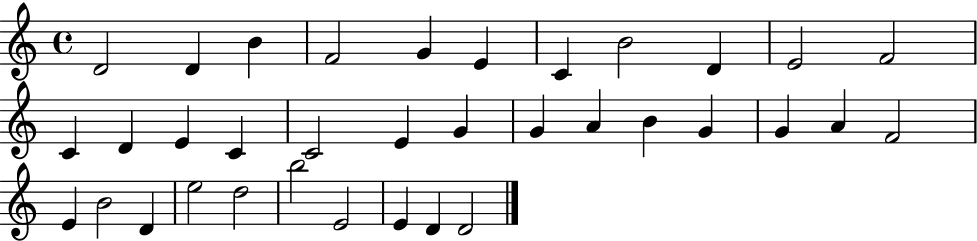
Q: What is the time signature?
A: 4/4